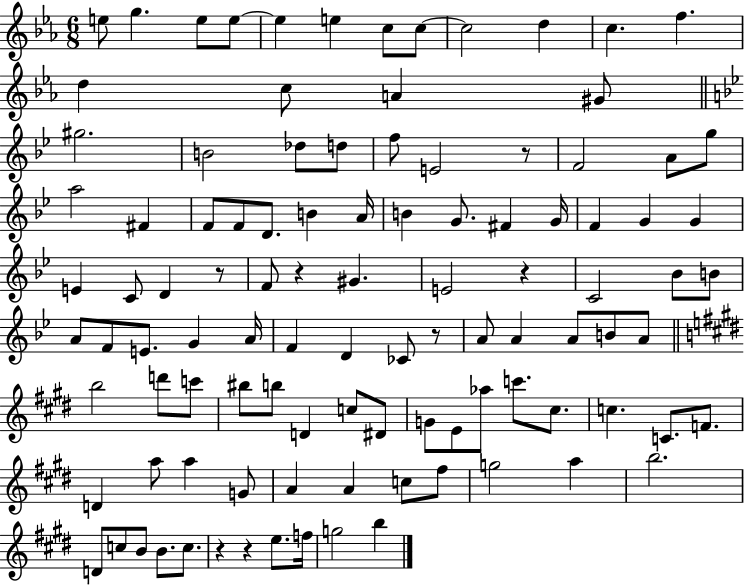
X:1
T:
M:6/8
L:1/8
K:Eb
=e g3 =e =e- | =e2 =e2 c c- | c4 d2 | c3 f3 |
d2 c =A2 ^G ||
K:Bb
^g6 | =B4 _d =d | f =E4 z | F4 A g |
a4 ^F2 | F F D3/2 =B2 A/2 | =B2 G3/2 ^F2 G/2 | F2 G2 G2 |
=E2 C D2 z | F z2 ^G3 | =E4 z2 | C4 B =B |
A F =E3/2 G2 A/2 | F2 D2 _C z | A A2 A =B A ||
K:E
b4 =d' =c' | ^b =b =D2 =c ^D | =G E _a =c'3/2 ^c3/2 | =c3 =C3/2 =F3/2 |
=D2 a a2 =G | A2 A2 =c f | =g4 a2 | b6 |
=D =c B B3/2 =c3/2 | z2 z2 e3/2 =f/2 | =g4 b2 |]